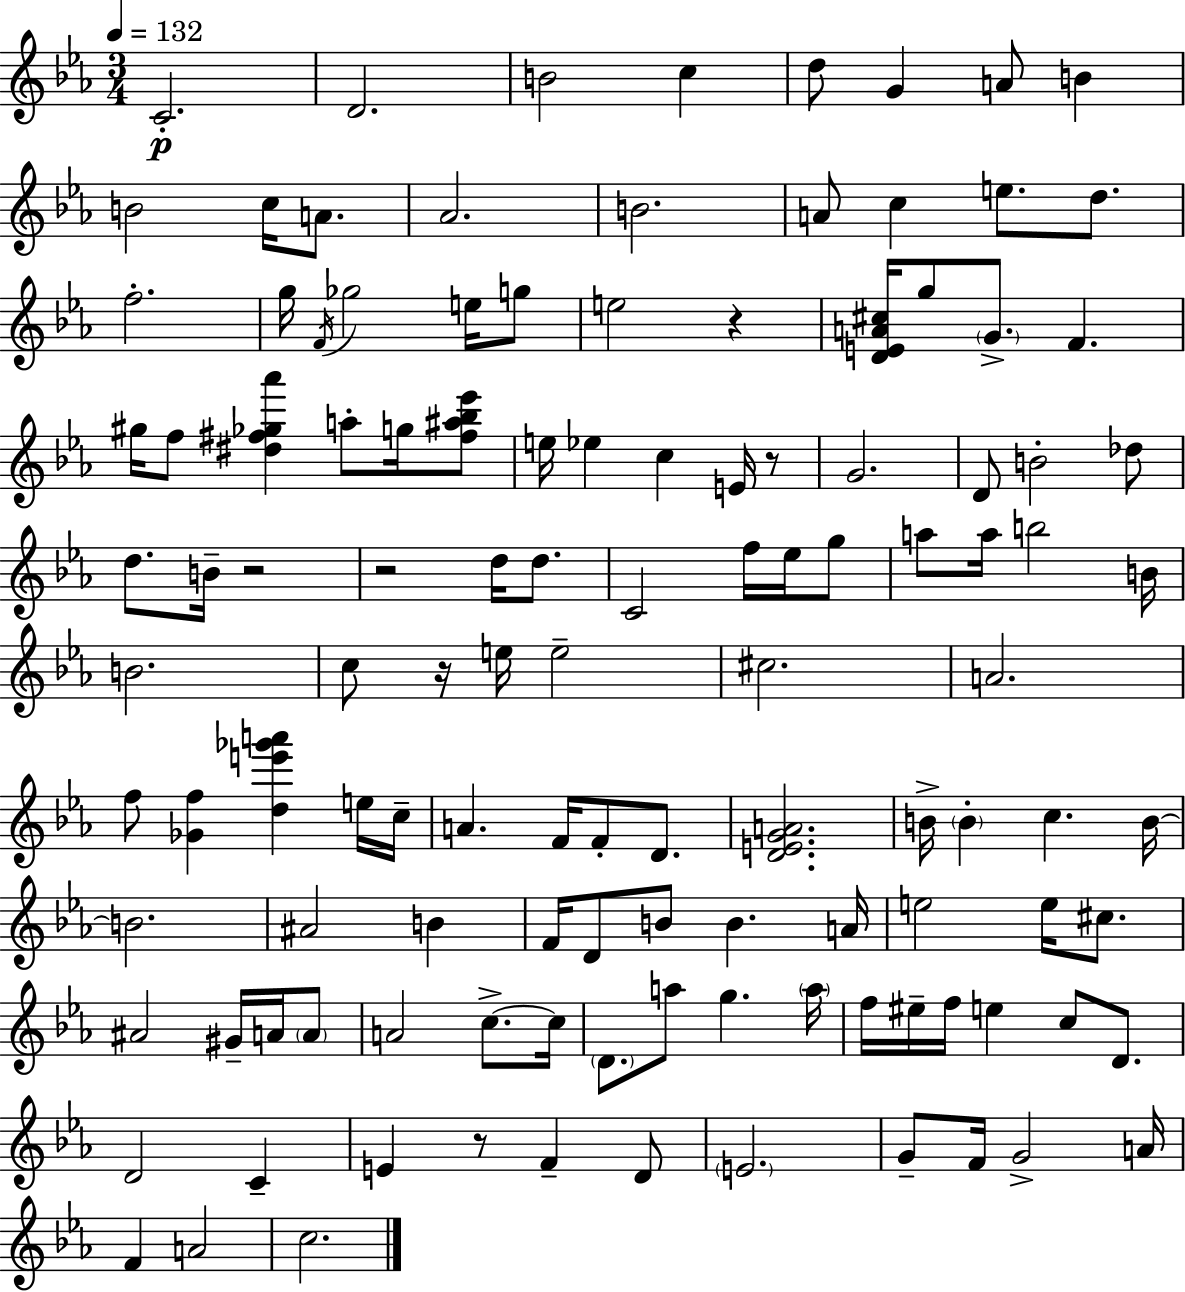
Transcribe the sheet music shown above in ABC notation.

X:1
T:
M:3/4
L:1/8
Q:1/4=132
K:Eb
!p!.C6 | D6 | =B4 c2 | d G2 =A =B2 |
=B4 c/2 =A3/2 | A6 | =B6 | =A c2 =e3/2 d3/2 |
.f6 | g/2 {/F/2} _g4 =e/2 =g | =e4 z2 | [D=E=A^c]/2 g !accent!G3/2 F3 |
^g/2 f [^d^f_ga']2 .=a =g/2 [^f^abe'] | =e/2 _e2 c2 =E/2 z | G6 | D .=B4 _d |
d3/2 !tenuto!=B/2 z4 | z4 d/2 d3/2 | C4 f/2 e/2 g | =a =a/2 =b4 =B/2 |
=B6 | c z/2 =e/2 !tenuto!=e4 | ^c6 | =A6 |
f [_Gf]2 [d=e'_g'=a']2 =e/2 !tenuto!c/2 | =A3 F/2 .F D3/2 | [D=EG=A]6 | !accent!=B/2 .=B2 c3 =B/2- |
=B6 | ^A4 =B2 | F/2 D =B =B3 =A/2 | =e4 =e/2 ^c3/2 |
^A4 !tenuto!^G/2 =A/2 =A | =A4 !accent!c3/2- c/2 | D3/2 =a g3 =a/2 | f/2 !tenuto!^e/2 f/2 =e2 c D3/2 |
D4 !tenuto!C2 | =E2 z !tenuto!F2 D | =E6 | !tenuto!G F/2 !accent!G4 =A/2 |
F2 =A4 | c6 |]